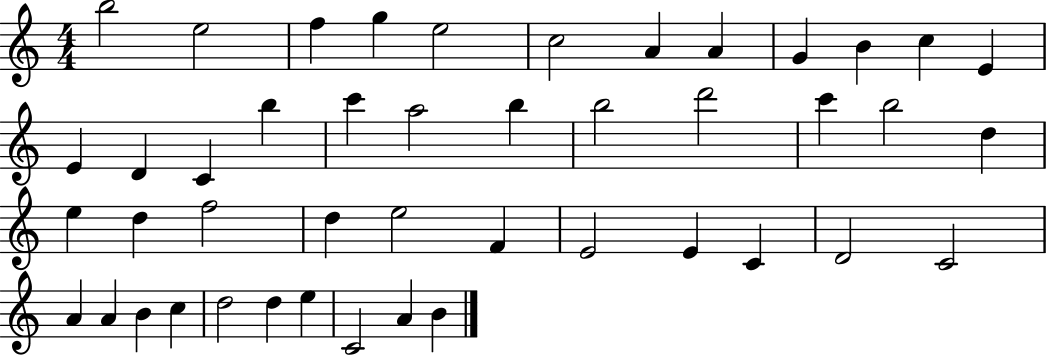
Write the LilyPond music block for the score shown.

{
  \clef treble
  \numericTimeSignature
  \time 4/4
  \key c \major
  b''2 e''2 | f''4 g''4 e''2 | c''2 a'4 a'4 | g'4 b'4 c''4 e'4 | \break e'4 d'4 c'4 b''4 | c'''4 a''2 b''4 | b''2 d'''2 | c'''4 b''2 d''4 | \break e''4 d''4 f''2 | d''4 e''2 f'4 | e'2 e'4 c'4 | d'2 c'2 | \break a'4 a'4 b'4 c''4 | d''2 d''4 e''4 | c'2 a'4 b'4 | \bar "|."
}